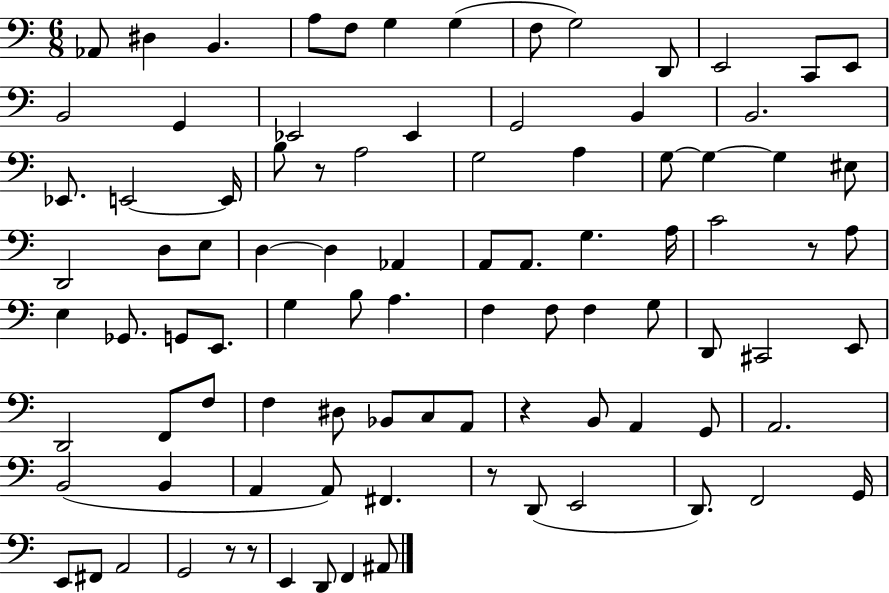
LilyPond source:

{
  \clef bass
  \numericTimeSignature
  \time 6/8
  \key c \major
  aes,8 dis4 b,4. | a8 f8 g4 g4( | f8 g2) d,8 | e,2 c,8 e,8 | \break b,2 g,4 | ees,2 ees,4 | g,2 b,4 | b,2. | \break ees,8. e,2~ e,16 | b8 r8 a2 | g2 a4 | g8~ g4~ g4 eis8 | \break d,2 d8 e8 | d4~ d4 aes,4 | a,8 a,8. g4. a16 | c'2 r8 a8 | \break e4 ges,8. g,8 e,8. | g4 b8 a4. | f4 f8 f4 g8 | d,8 cis,2 e,8 | \break d,2 f,8 f8 | f4 dis8 bes,8 c8 a,8 | r4 b,8 a,4 g,8 | a,2. | \break b,2( b,4 | a,4 a,8) fis,4. | r8 d,8( e,2 | d,8.) f,2 g,16 | \break e,8 fis,8 a,2 | g,2 r8 r8 | e,4 d,8 f,4 ais,8 | \bar "|."
}